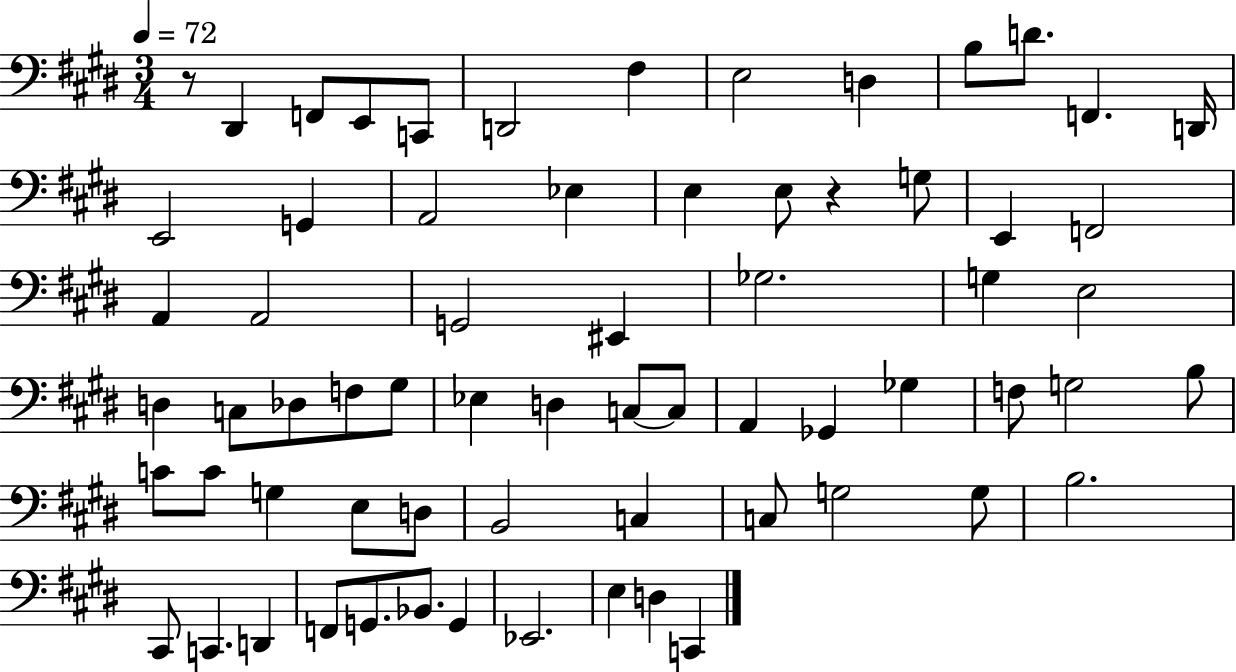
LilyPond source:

{
  \clef bass
  \numericTimeSignature
  \time 3/4
  \key e \major
  \tempo 4 = 72
  r8 dis,4 f,8 e,8 c,8 | d,2 fis4 | e2 d4 | b8 d'8. f,4. d,16 | \break e,2 g,4 | a,2 ees4 | e4 e8 r4 g8 | e,4 f,2 | \break a,4 a,2 | g,2 eis,4 | ges2. | g4 e2 | \break d4 c8 des8 f8 gis8 | ees4 d4 c8~ c8 | a,4 ges,4 ges4 | f8 g2 b8 | \break c'8 c'8 g4 e8 d8 | b,2 c4 | c8 g2 g8 | b2. | \break cis,8 c,4. d,4 | f,8 g,8. bes,8. g,4 | ees,2. | e4 d4 c,4 | \break \bar "|."
}